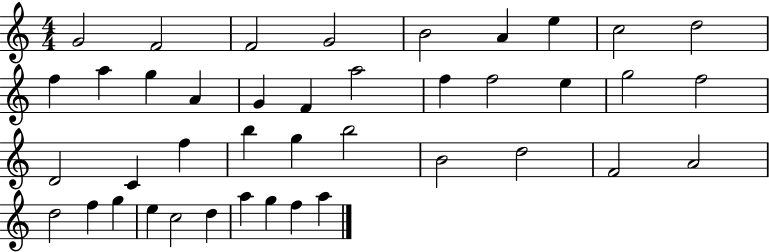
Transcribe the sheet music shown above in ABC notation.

X:1
T:
M:4/4
L:1/8
K:C
G4 F4 | F4 G4 | B4 A2 e2 | c4 d4 |
f2 a2 g2 A2 | G2 F2 a4 | f2 f4 e2 | g4 f4 |
D4 C2 f2 | b2 g2 b4 | B4 d4 | F4 A4 |
d4 f2 g2 | e2 c4 d2 | a2 g2 f2 a2 |]